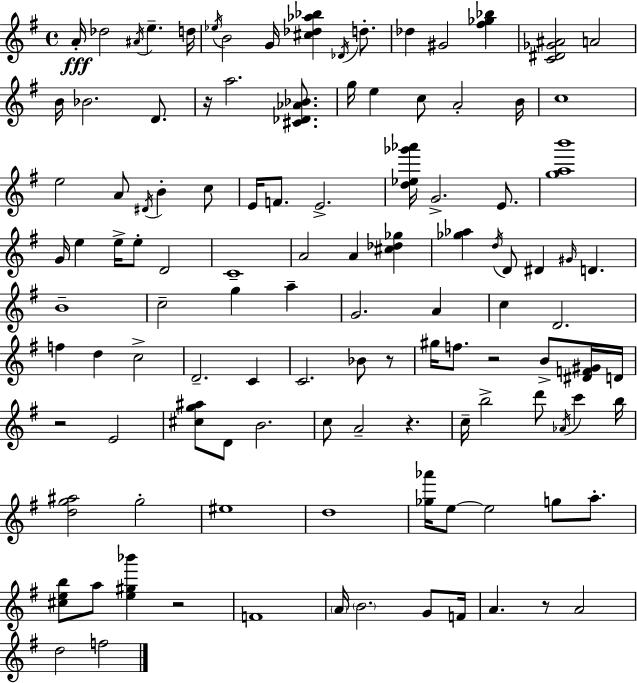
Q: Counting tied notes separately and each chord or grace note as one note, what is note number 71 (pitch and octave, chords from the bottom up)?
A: F5